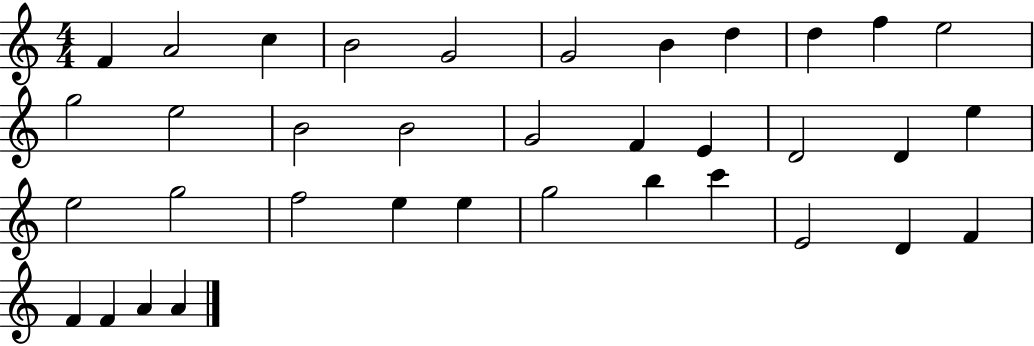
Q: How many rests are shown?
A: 0